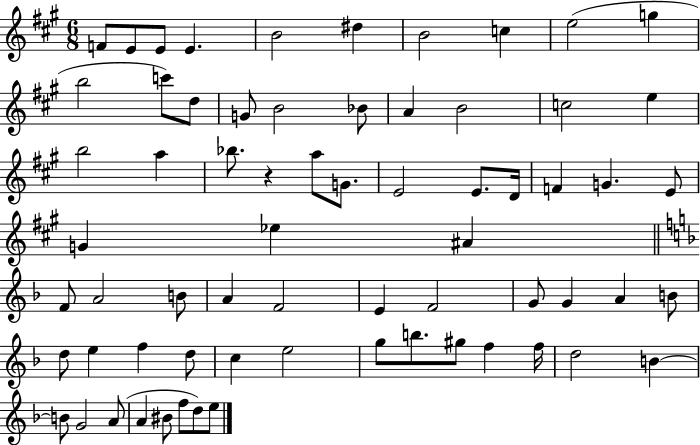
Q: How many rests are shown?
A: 1